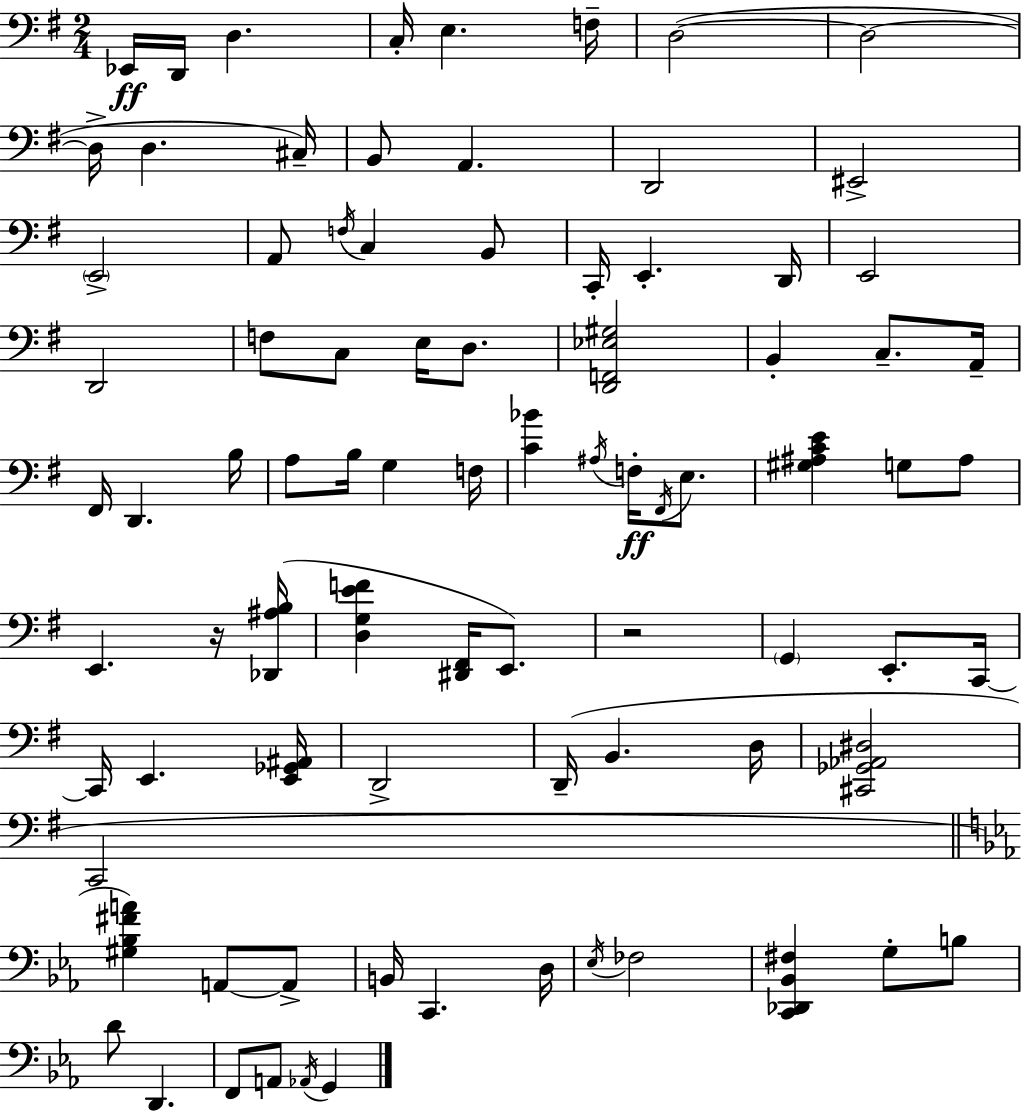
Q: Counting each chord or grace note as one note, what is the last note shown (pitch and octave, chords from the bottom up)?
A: G2